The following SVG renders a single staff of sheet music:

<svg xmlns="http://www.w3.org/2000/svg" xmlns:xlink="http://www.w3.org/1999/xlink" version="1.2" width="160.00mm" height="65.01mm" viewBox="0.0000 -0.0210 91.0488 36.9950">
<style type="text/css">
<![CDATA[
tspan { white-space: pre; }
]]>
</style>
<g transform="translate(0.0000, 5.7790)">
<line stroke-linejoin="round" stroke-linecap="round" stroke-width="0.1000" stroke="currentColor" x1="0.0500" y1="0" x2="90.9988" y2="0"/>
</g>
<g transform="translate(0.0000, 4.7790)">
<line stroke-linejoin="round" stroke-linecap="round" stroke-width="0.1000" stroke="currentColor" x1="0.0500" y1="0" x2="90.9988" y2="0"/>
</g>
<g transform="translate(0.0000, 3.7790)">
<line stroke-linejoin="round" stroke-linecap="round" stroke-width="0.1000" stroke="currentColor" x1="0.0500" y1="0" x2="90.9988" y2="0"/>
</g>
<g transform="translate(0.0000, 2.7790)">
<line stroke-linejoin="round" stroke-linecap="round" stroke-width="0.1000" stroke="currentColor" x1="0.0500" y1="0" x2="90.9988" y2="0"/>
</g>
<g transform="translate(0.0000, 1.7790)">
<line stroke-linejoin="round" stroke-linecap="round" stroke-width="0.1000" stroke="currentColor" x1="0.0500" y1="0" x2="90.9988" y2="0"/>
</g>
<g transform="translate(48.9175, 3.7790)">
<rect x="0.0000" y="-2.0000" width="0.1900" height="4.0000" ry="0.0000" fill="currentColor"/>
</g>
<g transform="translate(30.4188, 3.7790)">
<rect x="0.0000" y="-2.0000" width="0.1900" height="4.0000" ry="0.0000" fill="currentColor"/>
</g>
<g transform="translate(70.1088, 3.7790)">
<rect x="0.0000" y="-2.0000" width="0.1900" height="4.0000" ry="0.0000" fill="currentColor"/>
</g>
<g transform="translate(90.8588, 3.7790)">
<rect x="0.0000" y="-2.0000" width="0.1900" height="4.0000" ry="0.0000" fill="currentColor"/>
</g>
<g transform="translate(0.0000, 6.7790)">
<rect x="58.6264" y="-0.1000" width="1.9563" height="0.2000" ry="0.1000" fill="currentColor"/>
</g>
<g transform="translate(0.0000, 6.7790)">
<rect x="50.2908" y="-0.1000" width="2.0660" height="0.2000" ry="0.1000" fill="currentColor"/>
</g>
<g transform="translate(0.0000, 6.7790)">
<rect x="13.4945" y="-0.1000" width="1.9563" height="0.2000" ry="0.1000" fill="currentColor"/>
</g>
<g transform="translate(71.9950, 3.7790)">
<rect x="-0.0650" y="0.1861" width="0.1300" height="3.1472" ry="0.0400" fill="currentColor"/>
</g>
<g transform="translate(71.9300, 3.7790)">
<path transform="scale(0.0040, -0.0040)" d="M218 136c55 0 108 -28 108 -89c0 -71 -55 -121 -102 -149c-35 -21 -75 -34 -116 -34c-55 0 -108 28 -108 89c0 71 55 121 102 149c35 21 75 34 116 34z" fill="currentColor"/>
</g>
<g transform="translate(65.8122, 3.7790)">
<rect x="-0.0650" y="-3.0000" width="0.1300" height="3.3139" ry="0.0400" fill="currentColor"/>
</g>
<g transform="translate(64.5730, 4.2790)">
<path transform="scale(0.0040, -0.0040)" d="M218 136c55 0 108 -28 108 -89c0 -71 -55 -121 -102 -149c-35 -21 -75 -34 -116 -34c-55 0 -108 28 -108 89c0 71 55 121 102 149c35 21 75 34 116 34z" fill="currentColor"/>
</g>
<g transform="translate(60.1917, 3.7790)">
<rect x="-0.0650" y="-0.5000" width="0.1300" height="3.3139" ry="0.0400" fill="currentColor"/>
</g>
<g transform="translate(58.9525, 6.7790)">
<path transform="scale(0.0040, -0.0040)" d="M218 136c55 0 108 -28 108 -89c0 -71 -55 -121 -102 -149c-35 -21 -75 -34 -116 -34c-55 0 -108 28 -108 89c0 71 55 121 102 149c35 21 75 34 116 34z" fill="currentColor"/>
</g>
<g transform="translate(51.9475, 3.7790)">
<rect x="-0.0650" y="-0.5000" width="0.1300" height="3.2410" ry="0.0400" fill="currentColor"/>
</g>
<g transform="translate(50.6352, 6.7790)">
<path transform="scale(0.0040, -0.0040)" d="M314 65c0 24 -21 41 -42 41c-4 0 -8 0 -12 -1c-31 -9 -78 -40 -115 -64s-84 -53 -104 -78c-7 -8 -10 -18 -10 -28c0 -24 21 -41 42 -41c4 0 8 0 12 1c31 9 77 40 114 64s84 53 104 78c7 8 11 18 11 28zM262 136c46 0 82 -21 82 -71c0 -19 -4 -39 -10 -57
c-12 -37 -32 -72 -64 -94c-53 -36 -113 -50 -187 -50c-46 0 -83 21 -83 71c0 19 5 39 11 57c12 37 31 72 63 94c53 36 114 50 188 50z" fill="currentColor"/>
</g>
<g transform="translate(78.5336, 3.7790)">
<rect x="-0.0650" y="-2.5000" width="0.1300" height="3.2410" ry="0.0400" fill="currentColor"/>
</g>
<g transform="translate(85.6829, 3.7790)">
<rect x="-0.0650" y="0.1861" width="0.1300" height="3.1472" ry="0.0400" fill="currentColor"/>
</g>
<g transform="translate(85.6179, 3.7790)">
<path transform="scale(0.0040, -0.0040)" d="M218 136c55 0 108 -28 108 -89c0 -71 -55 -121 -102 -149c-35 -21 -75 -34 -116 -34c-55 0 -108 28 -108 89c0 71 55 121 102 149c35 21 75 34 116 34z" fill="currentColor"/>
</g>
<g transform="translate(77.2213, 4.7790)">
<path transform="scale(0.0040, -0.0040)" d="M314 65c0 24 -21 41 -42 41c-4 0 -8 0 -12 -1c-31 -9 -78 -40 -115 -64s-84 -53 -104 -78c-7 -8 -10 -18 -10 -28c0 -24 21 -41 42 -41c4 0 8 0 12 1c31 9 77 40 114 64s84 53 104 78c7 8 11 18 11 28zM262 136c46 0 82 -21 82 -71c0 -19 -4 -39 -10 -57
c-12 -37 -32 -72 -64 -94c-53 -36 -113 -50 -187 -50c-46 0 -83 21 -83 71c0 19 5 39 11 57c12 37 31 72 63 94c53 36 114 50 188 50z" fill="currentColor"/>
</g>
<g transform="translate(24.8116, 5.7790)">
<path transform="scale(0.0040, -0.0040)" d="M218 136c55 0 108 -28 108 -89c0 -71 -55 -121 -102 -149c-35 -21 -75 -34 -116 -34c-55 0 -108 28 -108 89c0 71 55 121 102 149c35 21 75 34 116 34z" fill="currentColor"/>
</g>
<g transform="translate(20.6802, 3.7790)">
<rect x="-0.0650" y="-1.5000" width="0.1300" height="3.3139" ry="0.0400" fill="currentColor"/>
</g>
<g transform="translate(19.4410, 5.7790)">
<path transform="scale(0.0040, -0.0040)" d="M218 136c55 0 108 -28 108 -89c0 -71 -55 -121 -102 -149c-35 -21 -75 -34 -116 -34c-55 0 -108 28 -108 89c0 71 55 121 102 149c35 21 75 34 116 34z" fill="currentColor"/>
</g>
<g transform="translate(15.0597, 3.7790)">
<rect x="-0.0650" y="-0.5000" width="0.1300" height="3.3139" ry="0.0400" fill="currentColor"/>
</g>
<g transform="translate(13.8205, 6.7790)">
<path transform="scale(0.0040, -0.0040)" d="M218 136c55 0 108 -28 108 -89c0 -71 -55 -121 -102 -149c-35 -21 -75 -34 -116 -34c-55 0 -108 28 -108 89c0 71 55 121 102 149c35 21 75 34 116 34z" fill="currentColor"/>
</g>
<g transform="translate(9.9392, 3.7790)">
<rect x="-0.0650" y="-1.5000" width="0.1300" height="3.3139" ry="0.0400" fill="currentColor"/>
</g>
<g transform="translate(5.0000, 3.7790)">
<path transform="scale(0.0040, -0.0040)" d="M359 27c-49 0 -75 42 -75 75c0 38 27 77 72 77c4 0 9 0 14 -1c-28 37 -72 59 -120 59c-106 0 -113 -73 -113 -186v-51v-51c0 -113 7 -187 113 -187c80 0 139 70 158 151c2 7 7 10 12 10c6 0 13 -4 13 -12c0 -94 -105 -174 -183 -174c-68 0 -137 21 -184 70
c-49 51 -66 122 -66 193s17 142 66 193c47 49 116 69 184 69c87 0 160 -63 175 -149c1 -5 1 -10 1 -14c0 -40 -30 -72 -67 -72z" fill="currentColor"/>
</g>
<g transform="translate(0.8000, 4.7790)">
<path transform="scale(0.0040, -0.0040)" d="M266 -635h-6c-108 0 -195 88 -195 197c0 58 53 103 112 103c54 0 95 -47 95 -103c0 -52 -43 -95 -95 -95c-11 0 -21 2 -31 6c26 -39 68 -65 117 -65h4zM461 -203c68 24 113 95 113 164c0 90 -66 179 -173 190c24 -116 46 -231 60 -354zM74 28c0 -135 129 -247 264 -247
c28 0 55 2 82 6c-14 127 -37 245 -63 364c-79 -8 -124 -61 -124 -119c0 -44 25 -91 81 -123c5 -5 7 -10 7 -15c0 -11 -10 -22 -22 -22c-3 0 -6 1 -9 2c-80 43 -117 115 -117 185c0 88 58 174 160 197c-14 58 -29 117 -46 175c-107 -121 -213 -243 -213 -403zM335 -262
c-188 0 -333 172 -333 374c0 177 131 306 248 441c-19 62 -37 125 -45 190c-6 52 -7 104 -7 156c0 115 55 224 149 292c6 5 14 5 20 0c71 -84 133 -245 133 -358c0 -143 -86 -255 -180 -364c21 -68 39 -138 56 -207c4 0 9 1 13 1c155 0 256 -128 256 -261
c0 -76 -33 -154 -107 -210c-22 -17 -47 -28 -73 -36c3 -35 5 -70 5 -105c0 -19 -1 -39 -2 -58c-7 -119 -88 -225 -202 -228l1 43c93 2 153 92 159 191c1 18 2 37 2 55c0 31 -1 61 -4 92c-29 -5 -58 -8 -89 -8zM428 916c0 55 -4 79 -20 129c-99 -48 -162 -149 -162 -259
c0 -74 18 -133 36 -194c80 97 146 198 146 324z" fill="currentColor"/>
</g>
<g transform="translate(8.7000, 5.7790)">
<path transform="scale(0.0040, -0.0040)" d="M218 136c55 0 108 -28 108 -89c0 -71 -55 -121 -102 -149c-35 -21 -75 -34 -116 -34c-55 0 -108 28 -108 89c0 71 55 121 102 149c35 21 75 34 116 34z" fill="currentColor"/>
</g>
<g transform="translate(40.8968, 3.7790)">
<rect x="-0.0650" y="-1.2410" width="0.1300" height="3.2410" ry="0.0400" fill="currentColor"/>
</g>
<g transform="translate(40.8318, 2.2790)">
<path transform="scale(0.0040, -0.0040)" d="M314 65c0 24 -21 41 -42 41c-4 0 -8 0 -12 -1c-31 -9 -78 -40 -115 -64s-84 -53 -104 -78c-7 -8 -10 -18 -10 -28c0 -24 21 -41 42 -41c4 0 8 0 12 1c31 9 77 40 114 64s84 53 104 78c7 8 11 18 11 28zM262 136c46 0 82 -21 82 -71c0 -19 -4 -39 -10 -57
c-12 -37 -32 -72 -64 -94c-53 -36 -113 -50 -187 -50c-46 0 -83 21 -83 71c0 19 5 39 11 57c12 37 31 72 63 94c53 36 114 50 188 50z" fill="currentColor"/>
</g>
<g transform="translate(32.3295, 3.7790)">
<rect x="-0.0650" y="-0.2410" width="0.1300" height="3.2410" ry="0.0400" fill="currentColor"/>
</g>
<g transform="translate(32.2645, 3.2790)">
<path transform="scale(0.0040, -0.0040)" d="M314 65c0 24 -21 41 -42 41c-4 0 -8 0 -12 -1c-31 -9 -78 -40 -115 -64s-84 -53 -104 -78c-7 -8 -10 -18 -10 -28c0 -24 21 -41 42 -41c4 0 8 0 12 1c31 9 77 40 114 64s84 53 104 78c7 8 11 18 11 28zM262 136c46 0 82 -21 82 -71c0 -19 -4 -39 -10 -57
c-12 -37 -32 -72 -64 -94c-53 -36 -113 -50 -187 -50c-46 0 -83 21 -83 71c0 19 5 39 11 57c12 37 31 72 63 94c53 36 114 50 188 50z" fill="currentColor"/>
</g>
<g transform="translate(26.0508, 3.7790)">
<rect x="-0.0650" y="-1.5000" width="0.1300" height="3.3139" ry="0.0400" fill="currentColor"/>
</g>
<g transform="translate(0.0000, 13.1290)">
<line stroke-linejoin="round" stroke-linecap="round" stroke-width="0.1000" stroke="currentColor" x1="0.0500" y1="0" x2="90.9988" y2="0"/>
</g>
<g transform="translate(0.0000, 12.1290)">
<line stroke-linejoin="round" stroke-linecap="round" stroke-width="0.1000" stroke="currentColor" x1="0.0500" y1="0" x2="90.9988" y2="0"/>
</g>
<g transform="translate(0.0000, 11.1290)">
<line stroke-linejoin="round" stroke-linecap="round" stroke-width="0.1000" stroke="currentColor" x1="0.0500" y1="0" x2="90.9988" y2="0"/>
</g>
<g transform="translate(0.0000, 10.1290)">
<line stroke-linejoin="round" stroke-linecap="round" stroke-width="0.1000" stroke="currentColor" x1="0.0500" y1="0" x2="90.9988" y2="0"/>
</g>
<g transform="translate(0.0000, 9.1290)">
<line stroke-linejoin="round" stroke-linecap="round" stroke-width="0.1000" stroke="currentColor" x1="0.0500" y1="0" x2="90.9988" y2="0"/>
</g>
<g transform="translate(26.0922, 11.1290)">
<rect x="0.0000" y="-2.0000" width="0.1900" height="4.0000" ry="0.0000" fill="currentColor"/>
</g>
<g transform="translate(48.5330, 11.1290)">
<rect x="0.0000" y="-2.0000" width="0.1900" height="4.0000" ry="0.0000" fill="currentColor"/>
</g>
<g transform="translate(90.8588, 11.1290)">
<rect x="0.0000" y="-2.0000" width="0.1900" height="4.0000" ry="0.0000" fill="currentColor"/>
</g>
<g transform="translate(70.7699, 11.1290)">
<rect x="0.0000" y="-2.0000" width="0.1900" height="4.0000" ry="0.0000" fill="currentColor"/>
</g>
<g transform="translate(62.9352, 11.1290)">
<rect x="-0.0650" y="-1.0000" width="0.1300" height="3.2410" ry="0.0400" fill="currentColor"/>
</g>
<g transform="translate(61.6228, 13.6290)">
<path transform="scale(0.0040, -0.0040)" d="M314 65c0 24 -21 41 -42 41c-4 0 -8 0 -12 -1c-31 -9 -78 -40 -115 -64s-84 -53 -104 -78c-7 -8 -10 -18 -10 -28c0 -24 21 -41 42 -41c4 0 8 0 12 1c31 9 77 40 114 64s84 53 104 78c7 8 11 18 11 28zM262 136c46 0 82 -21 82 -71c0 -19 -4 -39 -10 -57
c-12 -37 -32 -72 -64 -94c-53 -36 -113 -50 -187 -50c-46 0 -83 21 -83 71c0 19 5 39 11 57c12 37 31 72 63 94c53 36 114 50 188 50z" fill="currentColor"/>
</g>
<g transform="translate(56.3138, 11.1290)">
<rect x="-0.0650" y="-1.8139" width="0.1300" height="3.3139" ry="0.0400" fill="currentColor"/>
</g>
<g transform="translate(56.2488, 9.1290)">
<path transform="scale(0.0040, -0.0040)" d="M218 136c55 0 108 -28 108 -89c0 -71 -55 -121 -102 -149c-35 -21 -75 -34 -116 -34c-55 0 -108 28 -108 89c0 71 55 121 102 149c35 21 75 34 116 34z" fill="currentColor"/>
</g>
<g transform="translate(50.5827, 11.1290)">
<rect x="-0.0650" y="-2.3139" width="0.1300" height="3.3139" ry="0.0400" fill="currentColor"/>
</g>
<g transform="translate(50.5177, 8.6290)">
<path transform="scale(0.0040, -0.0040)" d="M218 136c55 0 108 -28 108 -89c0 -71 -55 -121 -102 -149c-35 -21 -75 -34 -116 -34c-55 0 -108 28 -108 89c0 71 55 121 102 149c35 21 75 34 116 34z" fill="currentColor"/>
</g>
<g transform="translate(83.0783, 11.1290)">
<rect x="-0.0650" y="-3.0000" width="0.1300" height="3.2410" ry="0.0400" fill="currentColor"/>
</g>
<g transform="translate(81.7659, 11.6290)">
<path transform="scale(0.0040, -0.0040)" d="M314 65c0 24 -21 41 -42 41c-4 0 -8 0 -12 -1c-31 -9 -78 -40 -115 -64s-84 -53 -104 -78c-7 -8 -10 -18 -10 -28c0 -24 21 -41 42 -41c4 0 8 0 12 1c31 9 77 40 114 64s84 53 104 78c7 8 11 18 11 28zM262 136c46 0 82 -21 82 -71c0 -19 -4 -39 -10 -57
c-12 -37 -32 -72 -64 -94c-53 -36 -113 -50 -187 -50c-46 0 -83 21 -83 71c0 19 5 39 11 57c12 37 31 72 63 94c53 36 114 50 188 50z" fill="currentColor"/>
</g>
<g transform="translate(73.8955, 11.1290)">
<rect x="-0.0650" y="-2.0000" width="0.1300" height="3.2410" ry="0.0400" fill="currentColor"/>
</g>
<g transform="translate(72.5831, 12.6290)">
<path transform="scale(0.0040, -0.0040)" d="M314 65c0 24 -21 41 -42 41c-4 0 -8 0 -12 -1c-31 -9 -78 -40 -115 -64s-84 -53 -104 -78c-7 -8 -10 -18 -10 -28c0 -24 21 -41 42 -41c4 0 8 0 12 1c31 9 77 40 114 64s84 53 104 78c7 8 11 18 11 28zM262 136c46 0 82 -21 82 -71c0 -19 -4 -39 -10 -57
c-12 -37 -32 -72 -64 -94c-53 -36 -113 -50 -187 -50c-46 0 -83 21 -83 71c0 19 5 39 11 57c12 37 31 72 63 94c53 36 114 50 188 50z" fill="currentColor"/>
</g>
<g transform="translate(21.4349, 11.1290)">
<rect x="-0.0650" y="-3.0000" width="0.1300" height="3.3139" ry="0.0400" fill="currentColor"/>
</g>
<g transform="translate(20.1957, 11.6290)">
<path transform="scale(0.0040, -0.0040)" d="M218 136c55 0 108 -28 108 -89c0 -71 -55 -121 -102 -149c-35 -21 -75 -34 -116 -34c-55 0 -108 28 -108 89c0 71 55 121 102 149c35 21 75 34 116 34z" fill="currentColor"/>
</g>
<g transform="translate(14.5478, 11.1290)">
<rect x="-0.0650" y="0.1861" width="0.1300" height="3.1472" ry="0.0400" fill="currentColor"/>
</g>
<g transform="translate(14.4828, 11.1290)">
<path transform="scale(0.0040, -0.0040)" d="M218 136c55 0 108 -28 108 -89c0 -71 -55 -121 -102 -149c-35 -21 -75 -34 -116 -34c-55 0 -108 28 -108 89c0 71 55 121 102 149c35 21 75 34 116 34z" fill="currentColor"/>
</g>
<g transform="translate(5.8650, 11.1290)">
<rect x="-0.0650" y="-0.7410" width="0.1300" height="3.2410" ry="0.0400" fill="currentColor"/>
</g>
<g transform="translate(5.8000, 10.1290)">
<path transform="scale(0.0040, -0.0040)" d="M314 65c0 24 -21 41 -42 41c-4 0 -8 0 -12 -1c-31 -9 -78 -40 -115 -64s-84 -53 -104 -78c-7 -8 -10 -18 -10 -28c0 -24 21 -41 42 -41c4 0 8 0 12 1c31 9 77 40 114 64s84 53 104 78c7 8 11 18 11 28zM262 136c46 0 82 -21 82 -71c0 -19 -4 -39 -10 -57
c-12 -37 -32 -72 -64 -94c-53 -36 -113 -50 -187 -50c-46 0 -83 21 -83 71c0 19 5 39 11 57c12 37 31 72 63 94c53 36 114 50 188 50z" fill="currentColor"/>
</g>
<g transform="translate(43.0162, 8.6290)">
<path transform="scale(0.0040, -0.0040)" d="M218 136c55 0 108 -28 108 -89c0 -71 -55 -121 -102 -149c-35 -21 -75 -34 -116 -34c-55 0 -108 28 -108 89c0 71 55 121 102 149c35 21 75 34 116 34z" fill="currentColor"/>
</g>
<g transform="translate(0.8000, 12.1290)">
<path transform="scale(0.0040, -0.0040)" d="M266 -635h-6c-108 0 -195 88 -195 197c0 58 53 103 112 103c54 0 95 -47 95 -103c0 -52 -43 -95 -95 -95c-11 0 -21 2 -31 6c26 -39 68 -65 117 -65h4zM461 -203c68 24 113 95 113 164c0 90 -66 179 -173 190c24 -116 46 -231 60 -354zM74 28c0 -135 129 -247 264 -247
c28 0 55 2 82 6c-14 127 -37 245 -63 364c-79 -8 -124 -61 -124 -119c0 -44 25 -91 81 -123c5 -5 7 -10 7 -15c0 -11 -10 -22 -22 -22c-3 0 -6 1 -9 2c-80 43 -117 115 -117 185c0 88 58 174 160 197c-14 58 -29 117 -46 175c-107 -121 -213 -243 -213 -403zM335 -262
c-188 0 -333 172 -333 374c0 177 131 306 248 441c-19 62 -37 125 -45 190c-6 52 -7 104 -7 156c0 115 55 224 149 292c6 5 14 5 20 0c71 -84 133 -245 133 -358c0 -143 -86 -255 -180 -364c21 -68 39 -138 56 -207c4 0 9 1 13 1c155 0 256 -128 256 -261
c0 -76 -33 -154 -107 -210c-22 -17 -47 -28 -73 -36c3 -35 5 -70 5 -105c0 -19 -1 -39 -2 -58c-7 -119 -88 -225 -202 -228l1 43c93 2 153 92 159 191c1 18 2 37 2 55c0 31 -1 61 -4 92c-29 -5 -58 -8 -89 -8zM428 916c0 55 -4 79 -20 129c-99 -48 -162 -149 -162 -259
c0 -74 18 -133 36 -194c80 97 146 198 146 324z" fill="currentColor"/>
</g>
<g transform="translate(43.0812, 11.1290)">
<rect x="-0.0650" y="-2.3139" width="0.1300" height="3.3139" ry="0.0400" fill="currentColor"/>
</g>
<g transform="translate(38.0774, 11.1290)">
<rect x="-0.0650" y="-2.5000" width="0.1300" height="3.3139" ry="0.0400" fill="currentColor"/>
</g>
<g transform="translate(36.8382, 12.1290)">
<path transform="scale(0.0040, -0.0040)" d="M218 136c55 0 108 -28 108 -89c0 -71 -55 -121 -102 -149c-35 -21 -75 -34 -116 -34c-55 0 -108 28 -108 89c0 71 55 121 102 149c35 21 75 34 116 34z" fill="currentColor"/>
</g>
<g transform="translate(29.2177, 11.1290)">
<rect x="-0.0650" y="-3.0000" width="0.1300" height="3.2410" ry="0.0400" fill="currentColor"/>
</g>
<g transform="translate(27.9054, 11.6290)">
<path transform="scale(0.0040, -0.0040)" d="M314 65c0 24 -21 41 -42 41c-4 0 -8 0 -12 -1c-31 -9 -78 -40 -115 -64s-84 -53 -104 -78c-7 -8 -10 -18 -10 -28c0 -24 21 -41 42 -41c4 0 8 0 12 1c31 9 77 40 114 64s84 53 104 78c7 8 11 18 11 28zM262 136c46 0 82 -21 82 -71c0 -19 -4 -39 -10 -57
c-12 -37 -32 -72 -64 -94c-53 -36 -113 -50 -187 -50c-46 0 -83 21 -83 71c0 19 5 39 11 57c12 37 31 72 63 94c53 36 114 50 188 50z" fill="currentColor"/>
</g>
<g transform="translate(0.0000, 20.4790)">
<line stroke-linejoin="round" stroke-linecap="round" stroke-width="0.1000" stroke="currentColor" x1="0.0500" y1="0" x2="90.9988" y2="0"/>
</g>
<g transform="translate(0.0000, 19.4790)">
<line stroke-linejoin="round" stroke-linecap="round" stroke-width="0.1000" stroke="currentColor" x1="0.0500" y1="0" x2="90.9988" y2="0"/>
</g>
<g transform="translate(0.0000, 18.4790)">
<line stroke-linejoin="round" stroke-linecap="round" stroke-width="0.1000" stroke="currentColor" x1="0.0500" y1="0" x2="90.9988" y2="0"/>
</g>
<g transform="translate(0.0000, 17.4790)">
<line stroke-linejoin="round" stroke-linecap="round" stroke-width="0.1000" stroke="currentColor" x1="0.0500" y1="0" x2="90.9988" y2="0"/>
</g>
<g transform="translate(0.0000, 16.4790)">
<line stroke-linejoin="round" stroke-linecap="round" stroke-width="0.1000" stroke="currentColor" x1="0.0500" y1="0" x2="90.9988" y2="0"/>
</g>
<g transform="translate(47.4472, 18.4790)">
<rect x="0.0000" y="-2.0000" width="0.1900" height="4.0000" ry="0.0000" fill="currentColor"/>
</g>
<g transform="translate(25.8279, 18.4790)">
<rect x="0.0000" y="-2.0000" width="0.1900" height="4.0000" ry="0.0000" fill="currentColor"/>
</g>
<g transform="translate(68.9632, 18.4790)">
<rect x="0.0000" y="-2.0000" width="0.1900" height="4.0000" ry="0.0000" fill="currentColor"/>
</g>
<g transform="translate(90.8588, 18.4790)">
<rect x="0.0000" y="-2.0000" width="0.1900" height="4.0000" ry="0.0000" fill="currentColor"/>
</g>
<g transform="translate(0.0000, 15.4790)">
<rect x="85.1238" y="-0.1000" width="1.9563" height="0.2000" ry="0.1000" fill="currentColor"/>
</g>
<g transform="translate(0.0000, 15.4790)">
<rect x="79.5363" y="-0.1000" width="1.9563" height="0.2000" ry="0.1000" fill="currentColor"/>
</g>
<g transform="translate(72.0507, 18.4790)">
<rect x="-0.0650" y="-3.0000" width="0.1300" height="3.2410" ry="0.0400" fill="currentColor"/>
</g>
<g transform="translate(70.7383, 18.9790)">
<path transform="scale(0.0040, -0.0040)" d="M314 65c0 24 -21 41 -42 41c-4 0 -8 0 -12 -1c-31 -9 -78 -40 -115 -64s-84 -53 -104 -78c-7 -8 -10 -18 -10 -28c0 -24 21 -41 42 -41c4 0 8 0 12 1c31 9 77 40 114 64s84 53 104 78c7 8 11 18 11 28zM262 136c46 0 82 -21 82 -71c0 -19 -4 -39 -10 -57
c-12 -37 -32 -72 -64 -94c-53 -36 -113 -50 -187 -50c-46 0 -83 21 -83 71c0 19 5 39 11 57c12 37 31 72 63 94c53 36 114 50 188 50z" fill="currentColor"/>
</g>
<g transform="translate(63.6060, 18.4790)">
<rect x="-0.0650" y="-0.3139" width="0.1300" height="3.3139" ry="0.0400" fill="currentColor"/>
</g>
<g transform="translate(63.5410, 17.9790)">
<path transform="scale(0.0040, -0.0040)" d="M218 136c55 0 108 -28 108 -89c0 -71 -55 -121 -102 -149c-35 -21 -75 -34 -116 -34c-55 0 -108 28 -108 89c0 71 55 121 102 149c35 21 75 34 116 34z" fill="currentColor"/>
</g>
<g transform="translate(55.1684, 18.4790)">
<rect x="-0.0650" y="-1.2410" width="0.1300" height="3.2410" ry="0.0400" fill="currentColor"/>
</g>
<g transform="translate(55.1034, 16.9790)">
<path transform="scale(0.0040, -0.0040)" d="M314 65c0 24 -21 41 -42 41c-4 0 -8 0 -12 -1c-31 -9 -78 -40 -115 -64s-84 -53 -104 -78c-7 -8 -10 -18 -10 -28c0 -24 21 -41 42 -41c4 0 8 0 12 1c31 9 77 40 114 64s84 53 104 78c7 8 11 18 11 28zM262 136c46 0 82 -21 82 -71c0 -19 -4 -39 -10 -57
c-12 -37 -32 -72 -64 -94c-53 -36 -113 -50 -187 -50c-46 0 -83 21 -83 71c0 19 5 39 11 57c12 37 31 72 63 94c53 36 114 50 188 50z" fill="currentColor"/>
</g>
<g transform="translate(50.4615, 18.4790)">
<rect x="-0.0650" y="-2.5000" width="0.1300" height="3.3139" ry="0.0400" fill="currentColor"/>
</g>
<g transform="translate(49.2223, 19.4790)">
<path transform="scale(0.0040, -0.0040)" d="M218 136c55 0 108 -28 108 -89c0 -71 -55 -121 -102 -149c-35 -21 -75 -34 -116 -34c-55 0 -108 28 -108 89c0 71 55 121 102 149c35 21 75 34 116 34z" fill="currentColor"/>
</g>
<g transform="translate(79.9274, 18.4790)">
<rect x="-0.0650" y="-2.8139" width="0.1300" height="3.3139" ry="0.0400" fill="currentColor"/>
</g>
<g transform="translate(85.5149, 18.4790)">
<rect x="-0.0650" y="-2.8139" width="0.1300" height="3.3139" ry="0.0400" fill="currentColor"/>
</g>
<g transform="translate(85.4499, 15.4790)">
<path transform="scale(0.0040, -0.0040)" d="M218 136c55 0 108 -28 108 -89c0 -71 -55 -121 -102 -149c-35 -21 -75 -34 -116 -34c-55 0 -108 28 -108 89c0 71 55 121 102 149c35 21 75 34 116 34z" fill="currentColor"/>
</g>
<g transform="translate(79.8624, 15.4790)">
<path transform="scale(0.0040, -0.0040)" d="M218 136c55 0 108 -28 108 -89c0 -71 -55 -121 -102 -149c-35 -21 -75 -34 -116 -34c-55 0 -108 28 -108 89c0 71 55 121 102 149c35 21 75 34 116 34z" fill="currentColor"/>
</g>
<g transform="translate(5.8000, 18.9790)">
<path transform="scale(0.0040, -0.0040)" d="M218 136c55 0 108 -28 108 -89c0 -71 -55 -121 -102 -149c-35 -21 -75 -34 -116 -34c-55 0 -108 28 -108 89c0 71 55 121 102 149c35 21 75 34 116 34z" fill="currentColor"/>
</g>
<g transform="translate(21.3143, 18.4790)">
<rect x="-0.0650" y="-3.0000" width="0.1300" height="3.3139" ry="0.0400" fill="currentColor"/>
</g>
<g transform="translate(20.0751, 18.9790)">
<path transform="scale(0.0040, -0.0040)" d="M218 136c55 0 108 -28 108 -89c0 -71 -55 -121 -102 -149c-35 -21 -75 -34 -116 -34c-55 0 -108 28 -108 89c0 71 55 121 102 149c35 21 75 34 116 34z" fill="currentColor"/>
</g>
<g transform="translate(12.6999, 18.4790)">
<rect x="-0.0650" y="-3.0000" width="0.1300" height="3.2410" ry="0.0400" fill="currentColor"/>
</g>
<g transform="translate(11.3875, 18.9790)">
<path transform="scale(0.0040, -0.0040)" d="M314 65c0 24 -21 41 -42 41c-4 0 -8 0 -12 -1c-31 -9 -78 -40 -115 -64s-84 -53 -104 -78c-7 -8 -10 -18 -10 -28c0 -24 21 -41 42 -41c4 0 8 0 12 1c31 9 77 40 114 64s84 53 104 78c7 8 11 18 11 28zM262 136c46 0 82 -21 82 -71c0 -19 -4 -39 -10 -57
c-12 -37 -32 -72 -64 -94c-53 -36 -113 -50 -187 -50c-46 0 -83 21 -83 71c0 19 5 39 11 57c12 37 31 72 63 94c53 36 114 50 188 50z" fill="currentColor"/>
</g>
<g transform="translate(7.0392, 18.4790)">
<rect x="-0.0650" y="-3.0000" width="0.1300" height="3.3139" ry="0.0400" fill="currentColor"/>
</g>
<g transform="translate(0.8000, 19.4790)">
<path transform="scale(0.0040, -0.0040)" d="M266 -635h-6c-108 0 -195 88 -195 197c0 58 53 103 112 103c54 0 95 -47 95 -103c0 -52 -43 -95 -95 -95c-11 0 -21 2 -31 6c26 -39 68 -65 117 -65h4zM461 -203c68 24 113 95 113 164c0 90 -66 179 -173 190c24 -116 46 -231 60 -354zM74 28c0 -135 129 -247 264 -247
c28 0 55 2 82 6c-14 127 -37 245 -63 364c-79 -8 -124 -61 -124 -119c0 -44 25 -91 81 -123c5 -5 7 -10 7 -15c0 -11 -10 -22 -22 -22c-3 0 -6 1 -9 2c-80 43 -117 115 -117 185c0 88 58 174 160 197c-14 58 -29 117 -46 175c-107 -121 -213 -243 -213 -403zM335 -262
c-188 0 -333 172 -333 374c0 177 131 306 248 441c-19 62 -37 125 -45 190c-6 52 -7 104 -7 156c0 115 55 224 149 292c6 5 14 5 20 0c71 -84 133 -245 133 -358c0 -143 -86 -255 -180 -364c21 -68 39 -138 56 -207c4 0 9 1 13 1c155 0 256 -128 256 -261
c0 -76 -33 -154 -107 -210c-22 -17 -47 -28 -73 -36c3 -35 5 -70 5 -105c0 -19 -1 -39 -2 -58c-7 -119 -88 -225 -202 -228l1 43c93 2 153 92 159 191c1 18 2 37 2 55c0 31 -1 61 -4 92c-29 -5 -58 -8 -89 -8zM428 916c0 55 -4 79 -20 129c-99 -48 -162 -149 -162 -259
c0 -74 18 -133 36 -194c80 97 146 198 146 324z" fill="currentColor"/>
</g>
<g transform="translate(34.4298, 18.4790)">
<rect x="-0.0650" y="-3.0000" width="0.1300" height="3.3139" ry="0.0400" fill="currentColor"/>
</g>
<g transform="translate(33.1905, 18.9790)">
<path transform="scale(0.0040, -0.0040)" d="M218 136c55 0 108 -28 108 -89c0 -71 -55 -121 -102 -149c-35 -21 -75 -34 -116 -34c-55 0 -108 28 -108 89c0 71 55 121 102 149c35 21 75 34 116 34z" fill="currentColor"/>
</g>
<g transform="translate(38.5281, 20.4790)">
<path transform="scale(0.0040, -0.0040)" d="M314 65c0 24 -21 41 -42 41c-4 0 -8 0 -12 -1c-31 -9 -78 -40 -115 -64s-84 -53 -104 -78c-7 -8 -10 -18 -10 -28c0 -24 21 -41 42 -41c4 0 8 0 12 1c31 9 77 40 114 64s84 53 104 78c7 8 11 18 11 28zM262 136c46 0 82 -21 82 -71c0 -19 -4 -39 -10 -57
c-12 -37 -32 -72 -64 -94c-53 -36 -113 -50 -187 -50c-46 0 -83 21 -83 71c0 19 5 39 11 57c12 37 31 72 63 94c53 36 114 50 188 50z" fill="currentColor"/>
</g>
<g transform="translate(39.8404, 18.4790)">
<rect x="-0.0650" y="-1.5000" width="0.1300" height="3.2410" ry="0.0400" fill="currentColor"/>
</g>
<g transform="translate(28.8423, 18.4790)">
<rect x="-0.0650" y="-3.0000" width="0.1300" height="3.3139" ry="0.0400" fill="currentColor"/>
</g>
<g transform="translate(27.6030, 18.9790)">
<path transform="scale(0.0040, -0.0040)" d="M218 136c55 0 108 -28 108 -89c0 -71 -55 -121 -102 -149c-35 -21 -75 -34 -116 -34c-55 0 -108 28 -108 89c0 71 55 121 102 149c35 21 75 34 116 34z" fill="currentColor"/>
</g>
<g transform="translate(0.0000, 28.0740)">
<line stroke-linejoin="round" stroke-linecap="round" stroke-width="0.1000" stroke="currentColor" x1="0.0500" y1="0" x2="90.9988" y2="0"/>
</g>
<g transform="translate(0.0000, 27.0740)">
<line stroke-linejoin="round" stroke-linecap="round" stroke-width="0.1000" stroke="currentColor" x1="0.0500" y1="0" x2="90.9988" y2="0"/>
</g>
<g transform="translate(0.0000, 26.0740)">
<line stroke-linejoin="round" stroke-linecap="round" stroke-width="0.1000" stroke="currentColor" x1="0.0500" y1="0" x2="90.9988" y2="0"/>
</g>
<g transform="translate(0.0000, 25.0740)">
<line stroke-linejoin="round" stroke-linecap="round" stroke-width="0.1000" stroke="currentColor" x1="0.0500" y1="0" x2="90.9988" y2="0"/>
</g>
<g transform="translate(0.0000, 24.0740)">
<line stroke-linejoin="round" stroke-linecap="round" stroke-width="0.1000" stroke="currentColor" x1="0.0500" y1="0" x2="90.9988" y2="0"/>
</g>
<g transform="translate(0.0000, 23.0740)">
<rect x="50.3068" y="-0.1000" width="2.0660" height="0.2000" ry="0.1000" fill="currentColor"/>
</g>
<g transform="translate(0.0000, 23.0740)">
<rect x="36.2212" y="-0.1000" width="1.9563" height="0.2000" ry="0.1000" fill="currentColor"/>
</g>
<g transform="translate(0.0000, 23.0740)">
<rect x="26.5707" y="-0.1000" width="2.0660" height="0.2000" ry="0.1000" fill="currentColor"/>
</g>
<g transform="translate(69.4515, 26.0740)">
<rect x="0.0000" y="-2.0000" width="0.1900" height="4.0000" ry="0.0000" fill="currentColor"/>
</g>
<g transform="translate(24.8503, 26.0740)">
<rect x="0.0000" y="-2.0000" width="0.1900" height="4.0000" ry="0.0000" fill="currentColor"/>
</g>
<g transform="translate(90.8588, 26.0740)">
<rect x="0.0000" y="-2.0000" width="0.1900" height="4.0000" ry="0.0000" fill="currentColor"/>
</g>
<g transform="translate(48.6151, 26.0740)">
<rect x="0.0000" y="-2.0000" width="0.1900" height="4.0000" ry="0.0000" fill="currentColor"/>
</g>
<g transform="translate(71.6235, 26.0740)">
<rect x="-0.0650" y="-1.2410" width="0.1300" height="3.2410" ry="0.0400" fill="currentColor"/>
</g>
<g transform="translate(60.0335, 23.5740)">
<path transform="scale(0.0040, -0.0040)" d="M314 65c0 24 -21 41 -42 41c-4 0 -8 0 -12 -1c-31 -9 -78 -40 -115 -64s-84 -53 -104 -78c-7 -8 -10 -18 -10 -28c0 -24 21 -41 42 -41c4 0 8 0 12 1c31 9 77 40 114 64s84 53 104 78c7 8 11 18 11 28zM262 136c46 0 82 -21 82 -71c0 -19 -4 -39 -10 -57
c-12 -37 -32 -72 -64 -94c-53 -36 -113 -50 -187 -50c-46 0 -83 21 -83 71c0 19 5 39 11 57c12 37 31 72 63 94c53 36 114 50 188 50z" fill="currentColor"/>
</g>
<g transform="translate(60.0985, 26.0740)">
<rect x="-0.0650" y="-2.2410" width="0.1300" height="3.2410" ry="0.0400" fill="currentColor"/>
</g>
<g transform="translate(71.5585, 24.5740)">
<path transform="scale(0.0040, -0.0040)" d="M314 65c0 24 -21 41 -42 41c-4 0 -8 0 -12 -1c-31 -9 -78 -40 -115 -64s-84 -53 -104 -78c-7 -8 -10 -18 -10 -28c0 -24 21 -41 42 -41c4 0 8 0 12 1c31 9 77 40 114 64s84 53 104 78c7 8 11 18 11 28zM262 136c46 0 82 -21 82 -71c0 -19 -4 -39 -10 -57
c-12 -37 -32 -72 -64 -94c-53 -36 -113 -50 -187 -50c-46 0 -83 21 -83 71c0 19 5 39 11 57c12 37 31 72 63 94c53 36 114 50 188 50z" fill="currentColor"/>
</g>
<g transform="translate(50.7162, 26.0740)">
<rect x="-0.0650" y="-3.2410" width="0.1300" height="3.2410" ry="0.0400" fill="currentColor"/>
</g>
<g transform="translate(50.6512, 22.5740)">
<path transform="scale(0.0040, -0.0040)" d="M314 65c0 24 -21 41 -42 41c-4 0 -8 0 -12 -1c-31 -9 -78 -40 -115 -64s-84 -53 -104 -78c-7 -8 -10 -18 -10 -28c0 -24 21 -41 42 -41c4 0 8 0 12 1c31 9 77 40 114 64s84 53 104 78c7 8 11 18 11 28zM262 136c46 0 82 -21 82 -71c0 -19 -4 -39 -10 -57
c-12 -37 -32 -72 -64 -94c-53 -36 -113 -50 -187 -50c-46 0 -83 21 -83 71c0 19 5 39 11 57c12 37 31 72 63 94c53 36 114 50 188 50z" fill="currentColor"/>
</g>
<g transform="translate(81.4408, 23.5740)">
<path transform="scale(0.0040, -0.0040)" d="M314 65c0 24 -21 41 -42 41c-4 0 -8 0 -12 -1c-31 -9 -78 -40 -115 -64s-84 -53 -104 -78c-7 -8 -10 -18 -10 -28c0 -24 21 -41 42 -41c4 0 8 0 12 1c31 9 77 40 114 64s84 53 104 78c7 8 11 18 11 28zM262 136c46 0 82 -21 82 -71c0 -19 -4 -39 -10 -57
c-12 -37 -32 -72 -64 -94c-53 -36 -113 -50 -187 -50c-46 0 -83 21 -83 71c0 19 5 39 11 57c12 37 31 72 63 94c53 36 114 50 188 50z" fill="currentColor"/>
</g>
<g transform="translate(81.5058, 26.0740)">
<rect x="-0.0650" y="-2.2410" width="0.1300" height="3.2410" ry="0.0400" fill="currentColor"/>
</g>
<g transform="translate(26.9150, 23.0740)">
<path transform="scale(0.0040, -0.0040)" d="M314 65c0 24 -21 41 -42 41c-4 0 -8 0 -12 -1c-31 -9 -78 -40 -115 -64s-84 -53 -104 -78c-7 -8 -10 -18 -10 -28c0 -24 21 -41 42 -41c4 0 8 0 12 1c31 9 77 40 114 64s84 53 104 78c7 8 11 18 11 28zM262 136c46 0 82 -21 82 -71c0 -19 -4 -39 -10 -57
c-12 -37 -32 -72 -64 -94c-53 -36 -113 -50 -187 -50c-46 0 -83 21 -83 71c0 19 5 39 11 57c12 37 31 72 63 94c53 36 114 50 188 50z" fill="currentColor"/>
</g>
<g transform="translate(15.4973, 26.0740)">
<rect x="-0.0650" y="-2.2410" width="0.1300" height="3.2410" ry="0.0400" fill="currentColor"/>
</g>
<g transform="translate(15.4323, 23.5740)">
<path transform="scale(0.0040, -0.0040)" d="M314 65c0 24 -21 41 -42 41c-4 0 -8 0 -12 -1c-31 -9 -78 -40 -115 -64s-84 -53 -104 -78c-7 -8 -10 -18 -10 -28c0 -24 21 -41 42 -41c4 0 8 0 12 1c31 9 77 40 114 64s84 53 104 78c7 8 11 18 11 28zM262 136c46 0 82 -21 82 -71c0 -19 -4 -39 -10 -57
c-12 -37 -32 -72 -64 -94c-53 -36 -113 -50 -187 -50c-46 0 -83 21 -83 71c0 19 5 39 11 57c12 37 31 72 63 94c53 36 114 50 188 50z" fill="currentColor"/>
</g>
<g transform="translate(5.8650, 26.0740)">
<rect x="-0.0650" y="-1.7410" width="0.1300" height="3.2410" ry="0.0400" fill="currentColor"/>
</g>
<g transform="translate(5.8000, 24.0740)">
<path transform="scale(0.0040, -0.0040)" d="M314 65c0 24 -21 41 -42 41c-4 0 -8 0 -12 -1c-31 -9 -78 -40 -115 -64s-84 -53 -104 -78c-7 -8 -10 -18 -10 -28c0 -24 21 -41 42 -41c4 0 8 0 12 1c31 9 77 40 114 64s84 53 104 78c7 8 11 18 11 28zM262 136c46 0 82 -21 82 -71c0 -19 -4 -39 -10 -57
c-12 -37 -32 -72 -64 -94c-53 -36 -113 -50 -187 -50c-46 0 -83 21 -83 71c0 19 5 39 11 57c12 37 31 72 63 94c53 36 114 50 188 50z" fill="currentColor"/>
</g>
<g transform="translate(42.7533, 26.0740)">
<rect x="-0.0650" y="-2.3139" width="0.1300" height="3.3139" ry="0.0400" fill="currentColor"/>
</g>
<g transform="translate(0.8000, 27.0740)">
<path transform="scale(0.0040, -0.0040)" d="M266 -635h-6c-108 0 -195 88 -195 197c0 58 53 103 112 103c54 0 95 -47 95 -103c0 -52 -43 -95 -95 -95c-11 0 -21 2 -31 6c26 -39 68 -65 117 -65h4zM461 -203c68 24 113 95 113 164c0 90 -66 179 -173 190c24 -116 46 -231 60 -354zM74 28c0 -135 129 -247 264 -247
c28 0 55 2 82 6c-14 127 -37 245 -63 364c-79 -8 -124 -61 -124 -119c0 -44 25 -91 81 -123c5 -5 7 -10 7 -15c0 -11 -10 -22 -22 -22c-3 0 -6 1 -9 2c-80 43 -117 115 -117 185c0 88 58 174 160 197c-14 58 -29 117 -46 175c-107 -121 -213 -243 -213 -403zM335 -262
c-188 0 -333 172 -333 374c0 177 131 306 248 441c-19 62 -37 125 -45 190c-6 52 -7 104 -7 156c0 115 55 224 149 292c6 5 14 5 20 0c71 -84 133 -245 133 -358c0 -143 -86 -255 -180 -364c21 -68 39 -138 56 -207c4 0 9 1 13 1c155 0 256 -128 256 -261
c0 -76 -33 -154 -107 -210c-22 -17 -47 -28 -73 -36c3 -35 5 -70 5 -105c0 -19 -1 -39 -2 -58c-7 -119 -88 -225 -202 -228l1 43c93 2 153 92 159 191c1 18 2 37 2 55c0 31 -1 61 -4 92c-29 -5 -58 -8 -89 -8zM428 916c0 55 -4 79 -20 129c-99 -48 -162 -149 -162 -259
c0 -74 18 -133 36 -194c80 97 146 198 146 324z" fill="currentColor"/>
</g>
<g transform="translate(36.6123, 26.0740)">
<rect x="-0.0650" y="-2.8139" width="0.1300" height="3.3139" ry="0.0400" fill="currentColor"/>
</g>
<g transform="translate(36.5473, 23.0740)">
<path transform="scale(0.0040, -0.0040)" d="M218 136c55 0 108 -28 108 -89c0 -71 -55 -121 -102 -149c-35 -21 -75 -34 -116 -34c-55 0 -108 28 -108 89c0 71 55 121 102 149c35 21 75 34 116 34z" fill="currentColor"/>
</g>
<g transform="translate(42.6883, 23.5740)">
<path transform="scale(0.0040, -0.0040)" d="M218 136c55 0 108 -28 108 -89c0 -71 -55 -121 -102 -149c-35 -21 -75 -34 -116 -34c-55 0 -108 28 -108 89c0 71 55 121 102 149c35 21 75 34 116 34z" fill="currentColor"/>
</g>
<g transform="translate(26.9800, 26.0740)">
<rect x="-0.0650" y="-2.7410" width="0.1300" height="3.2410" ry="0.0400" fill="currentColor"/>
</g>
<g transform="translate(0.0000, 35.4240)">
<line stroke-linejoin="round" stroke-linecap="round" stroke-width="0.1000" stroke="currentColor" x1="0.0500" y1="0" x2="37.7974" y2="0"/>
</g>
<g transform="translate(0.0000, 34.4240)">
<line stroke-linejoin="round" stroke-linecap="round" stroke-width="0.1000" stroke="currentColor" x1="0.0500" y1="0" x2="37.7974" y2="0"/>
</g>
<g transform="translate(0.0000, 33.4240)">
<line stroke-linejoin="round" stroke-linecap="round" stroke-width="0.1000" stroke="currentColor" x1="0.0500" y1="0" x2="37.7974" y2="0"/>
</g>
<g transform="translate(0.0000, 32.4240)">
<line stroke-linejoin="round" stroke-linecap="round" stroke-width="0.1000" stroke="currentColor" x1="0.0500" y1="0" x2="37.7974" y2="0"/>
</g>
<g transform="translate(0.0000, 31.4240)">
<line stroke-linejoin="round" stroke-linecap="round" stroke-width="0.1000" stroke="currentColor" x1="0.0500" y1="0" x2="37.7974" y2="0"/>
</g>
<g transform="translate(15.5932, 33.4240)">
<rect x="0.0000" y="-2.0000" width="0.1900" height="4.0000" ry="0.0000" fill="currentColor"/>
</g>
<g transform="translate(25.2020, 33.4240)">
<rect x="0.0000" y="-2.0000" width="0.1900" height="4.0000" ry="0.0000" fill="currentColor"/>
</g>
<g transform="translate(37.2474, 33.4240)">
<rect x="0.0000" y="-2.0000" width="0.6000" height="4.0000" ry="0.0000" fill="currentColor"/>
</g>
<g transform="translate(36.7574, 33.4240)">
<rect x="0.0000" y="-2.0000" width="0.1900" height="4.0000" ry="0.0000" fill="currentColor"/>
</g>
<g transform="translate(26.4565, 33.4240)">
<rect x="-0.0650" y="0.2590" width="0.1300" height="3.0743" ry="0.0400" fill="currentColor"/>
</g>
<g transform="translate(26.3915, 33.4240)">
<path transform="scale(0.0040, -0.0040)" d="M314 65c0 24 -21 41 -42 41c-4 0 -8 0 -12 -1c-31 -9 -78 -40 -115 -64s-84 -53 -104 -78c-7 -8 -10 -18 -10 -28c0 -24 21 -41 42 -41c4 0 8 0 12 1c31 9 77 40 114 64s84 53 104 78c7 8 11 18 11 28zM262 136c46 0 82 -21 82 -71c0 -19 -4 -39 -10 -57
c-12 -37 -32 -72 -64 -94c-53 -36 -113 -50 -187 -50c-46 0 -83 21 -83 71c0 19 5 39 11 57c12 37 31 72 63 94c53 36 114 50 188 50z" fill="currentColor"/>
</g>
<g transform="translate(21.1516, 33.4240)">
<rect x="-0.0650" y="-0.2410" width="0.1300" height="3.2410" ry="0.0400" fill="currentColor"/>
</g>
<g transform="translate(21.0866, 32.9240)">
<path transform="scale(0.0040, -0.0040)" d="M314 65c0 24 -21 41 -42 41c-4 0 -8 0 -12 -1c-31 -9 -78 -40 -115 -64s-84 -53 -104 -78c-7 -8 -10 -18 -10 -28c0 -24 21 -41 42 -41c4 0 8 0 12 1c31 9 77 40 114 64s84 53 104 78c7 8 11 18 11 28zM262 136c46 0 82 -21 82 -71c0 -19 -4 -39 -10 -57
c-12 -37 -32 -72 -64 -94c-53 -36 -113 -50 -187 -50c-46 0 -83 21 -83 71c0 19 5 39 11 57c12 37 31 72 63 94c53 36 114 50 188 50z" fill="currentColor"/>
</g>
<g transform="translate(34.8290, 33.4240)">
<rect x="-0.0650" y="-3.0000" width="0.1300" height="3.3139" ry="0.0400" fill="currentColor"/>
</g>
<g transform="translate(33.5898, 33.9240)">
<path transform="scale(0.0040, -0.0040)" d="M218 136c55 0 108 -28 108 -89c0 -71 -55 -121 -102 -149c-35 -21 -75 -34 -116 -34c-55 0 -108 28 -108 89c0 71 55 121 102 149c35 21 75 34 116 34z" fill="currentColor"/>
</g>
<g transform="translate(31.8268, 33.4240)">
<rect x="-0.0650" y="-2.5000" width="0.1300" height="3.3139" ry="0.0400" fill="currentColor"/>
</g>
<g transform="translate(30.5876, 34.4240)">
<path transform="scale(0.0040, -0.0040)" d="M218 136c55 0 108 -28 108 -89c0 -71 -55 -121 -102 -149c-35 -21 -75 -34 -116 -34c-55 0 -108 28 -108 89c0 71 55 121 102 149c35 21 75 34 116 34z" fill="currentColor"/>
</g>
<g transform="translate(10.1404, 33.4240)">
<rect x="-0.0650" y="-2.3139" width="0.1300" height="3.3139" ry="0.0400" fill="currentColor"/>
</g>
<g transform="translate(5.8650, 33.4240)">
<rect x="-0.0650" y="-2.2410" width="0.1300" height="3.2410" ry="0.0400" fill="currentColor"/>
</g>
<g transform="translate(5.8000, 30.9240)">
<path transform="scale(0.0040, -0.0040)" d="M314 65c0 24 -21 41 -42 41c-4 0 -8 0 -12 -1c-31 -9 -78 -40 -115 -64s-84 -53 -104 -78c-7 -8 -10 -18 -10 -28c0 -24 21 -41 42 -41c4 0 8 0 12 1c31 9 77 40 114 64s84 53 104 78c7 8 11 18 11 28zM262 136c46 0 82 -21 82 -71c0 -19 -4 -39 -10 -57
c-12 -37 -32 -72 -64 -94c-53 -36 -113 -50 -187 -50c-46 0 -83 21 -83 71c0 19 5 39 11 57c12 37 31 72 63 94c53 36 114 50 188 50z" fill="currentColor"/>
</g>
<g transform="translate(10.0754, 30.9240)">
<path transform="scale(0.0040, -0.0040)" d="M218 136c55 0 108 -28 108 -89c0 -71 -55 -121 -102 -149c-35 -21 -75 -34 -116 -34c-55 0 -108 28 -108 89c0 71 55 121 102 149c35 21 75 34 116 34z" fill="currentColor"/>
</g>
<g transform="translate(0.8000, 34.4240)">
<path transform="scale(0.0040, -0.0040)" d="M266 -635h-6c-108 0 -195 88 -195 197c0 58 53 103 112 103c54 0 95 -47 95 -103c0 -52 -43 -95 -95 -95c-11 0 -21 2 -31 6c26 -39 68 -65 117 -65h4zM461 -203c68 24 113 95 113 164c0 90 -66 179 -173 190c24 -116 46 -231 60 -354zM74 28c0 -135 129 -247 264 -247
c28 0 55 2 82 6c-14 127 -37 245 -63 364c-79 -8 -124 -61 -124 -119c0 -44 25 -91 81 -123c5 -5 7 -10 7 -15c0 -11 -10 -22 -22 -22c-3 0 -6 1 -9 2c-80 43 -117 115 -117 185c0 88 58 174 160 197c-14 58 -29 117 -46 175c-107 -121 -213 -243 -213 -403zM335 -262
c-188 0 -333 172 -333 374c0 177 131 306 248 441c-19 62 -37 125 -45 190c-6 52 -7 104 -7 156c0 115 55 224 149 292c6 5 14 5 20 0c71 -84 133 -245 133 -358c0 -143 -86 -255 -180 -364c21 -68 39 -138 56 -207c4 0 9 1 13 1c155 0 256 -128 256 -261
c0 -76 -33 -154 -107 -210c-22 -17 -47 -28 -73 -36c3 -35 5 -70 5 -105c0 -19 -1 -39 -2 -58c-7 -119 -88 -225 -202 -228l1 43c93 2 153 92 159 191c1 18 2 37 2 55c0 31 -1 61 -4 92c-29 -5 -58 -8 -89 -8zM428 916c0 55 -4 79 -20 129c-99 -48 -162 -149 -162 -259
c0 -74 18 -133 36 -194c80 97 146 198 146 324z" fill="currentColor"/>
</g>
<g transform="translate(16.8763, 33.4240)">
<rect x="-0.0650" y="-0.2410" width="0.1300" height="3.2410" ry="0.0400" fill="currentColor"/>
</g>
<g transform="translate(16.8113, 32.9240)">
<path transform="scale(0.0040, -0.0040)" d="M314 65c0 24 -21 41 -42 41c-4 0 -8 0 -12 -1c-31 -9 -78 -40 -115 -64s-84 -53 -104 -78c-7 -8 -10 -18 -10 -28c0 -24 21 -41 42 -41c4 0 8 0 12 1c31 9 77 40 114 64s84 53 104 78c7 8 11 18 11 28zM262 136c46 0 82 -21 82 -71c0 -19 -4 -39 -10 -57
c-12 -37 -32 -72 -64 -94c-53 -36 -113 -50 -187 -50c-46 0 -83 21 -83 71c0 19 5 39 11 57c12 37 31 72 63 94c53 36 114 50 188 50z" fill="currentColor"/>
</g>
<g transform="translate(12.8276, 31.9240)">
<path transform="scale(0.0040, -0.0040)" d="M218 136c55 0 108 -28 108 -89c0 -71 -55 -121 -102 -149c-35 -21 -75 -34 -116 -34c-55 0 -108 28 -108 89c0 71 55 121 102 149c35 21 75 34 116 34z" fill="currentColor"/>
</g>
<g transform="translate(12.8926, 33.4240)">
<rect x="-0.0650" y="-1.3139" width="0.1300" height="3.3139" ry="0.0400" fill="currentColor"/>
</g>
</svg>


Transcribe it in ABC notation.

X:1
T:
M:C
L:1/8
K:C
E2 C2 E2 E2 | c4 e4 | C4 C2 A2 | B2 G4 B2 |
d4 B2 A2 | A4 G2 g2 | g2 f2 D4 | F4 A4 |
A2 A4 A2 | A2 A2 E4 | G2 e4 c2 | A4 a2 a2 |
f4 g4 | a4 a2 g2 | b4 g4 | e4 g4 |
g4 g2 e2 | c4 c4 | B4 G2 A2 |]